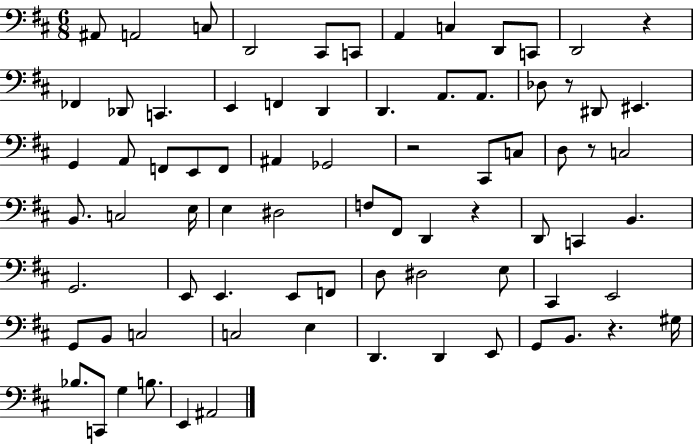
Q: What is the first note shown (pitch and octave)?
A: A#2